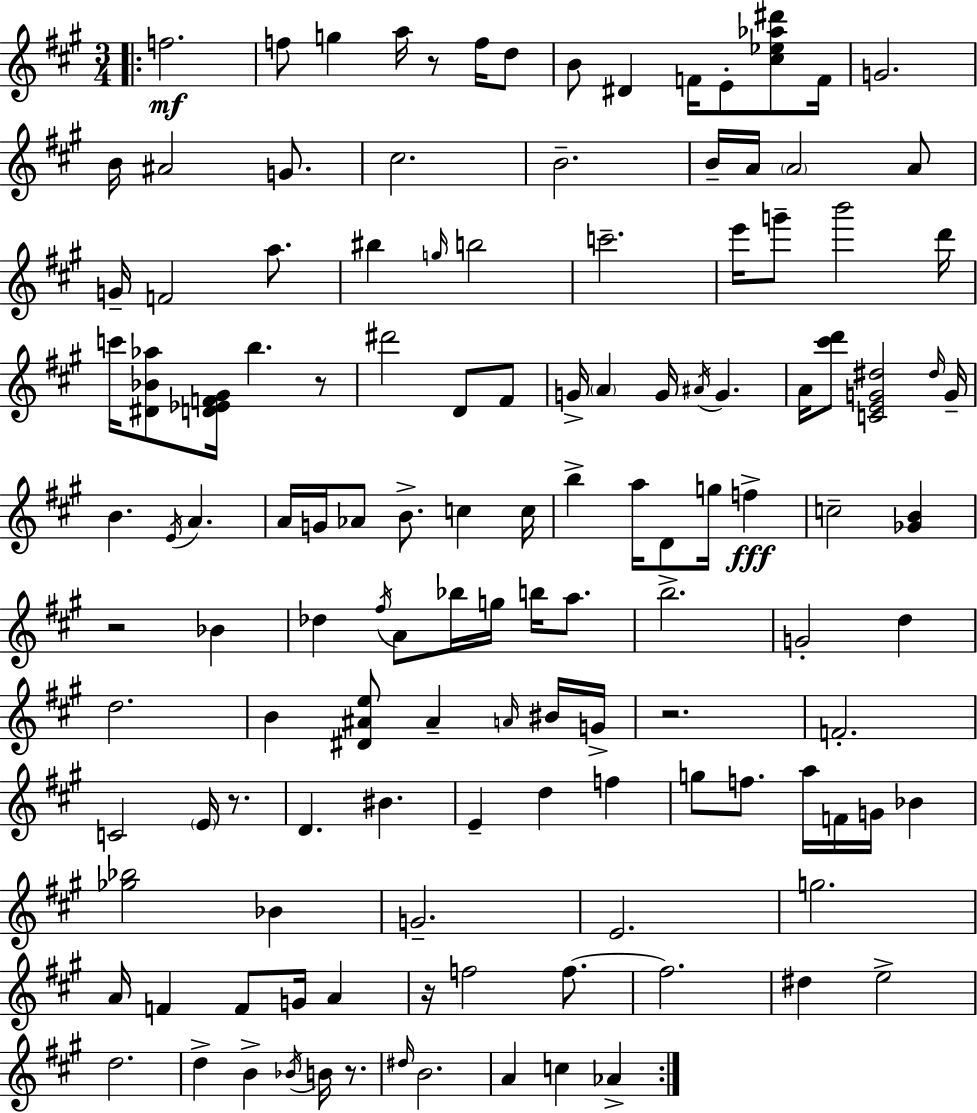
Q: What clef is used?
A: treble